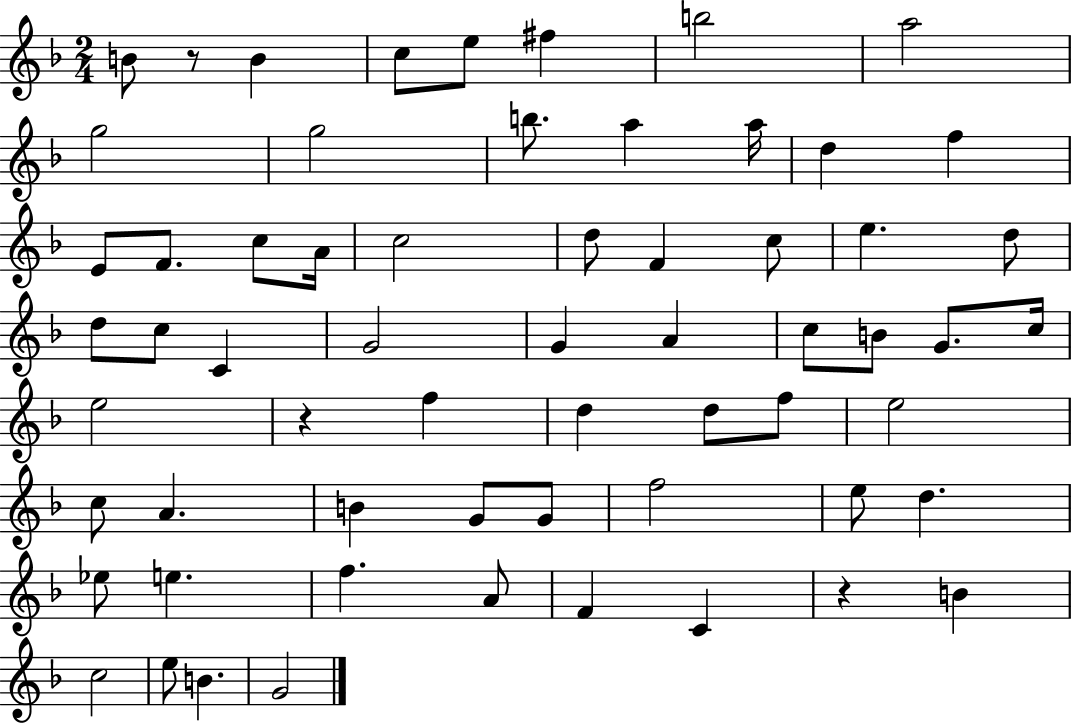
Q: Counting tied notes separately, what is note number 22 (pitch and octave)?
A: C5